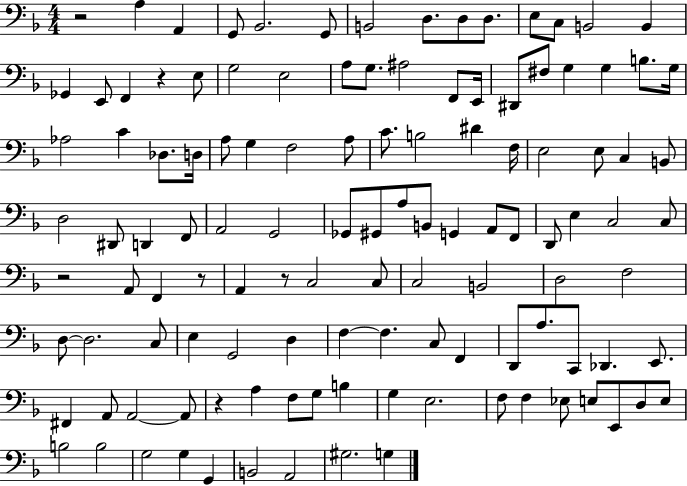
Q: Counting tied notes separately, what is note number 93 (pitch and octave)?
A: F3